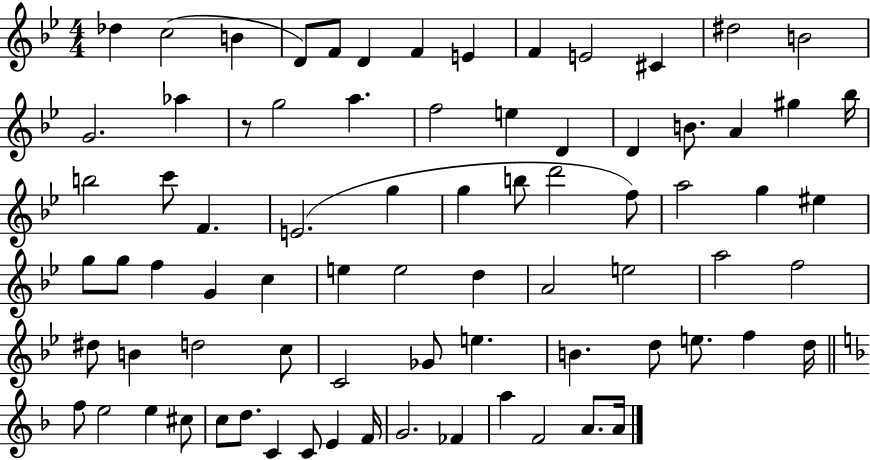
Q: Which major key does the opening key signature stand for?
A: Bb major